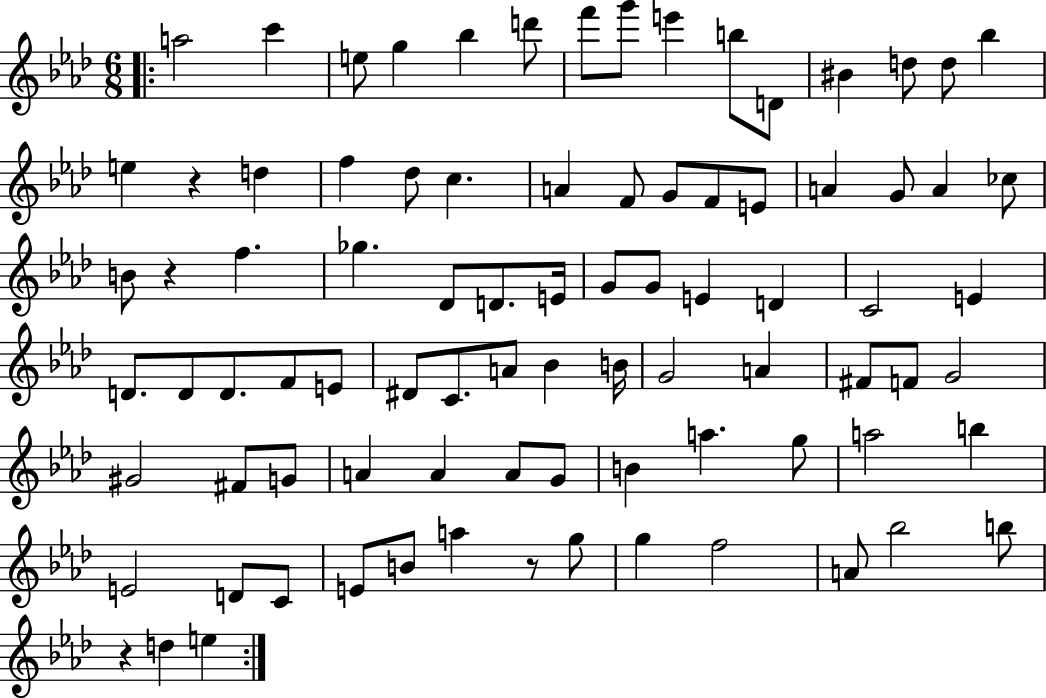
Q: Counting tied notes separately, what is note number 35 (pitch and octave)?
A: E4